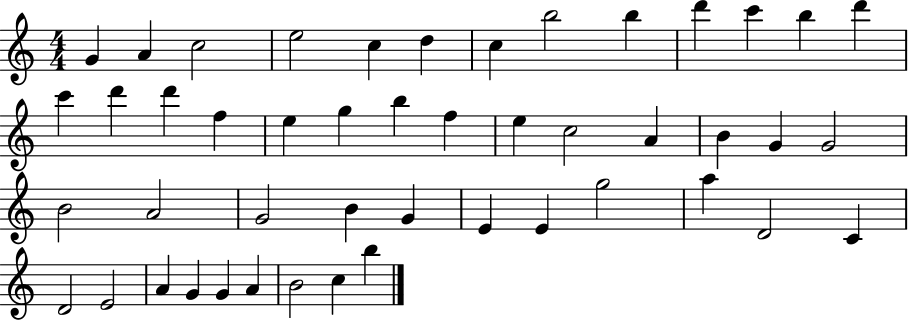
{
  \clef treble
  \numericTimeSignature
  \time 4/4
  \key c \major
  g'4 a'4 c''2 | e''2 c''4 d''4 | c''4 b''2 b''4 | d'''4 c'''4 b''4 d'''4 | \break c'''4 d'''4 d'''4 f''4 | e''4 g''4 b''4 f''4 | e''4 c''2 a'4 | b'4 g'4 g'2 | \break b'2 a'2 | g'2 b'4 g'4 | e'4 e'4 g''2 | a''4 d'2 c'4 | \break d'2 e'2 | a'4 g'4 g'4 a'4 | b'2 c''4 b''4 | \bar "|."
}